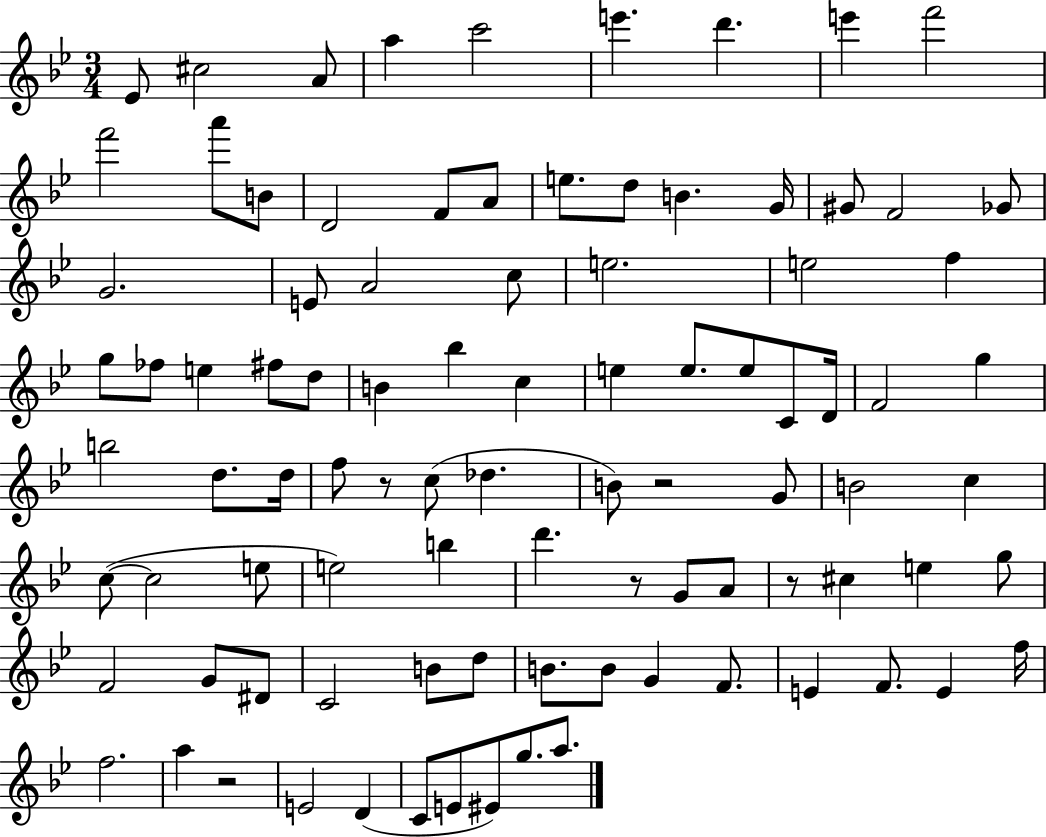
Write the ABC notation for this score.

X:1
T:
M:3/4
L:1/8
K:Bb
E ^c4 A | a2 c'4 | =e'3 d'3 | =e'2 f'4 |
f'4 a' =B | D4 F A | =e3/2 d =B3 G/2 | ^G F4 _G |
G6 | =E A4 c | =e6 | =e4 f2 |
g _f =e2 ^f d | =B2 _b2 c2 | =e2 =e3/2 =e C D/2 | F4 g2 |
=b4 d3/2 d/2 | f z (c _d3 | =B) z4 G | =B4 c2 |
(c- c4 =e | =e4) =b2 | d'3 z G A | z ^c2 =e2 g |
F4 G ^D | C4 =B d | =B3/2 =B G2 F3/2 | =E2 F3/2 =E2 f/2 |
f6 | a2 z4 | =E4 (D2 | C =E ^E) g3/2 a3/2 |]